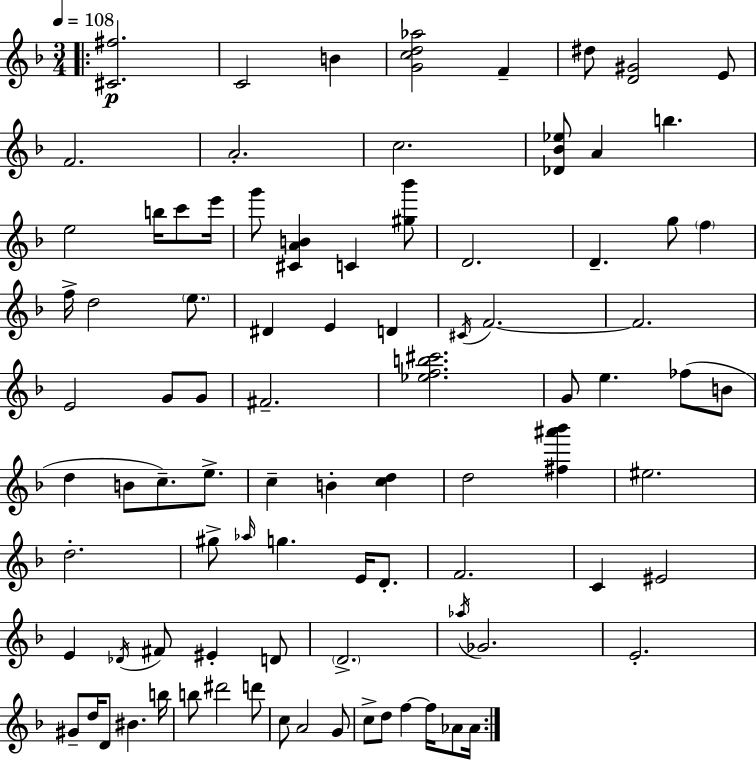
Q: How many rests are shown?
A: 0